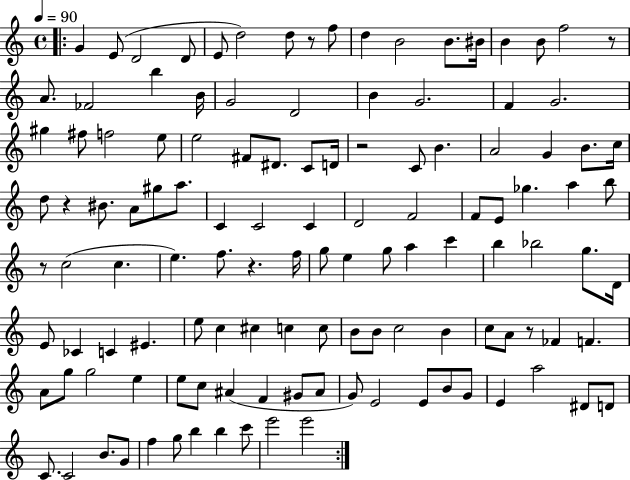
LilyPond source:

{
  \clef treble
  \time 4/4
  \defaultTimeSignature
  \key c \major
  \tempo 4 = 90
  \repeat volta 2 { \bar ".|:" g'4 e'8( d'2 d'8 | e'8 d''2) d''8 r8 f''8 | d''4 b'2 b'8. bis'16 | b'4 b'8 f''2 r8 | \break a'8. fes'2 b''4 b'16 | g'2 d'2 | b'4 g'2. | f'4 g'2. | \break gis''4 fis''8 f''2 e''8 | e''2 fis'8 dis'8. c'8 d'16 | r2 c'8 b'4. | a'2 g'4 b'8. c''16 | \break d''8 r4 bis'8. a'8 gis''8 a''8. | c'4 c'2 c'4 | d'2 f'2 | f'8 e'8 ges''4. a''4 b''8 | \break r8 c''2( c''4. | e''4.) f''8. r4. f''16 | g''8 e''4 g''8 a''4 c'''4 | b''4 bes''2 g''8. d'16 | \break e'8 ces'4 c'4 eis'4. | e''8 c''4 cis''4 c''4 c''8 | b'8 b'8 c''2 b'4 | c''8 a'8 r8 fes'4 f'4. | \break a'8 g''8 g''2 e''4 | e''8 c''8 ais'4( f'4 gis'8 ais'8 | g'8) e'2 e'8 b'8 g'8 | e'4 a''2 dis'8 d'8 | \break c'8. c'2 b'8. g'8 | f''4 g''8 b''4 b''4 c'''8 | e'''2 e'''2 | }
}